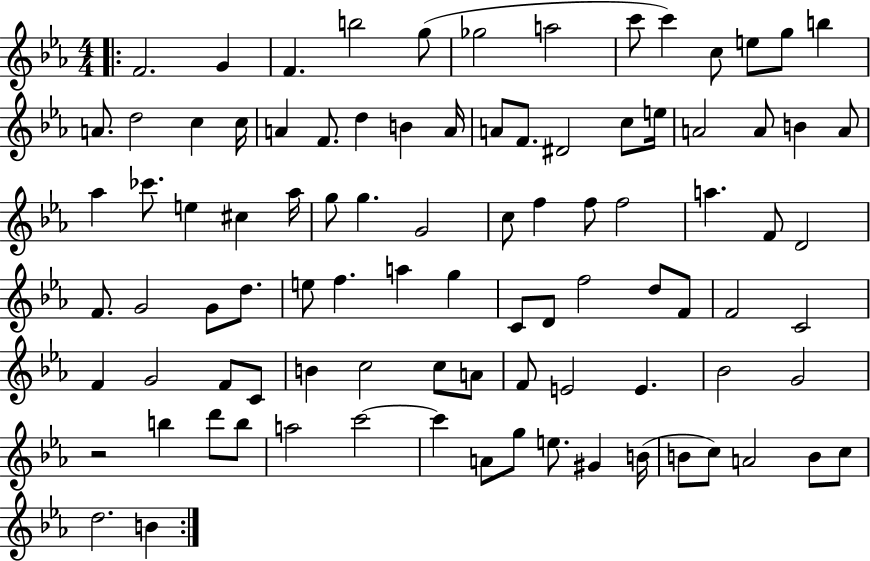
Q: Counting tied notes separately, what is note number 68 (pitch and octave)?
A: C5